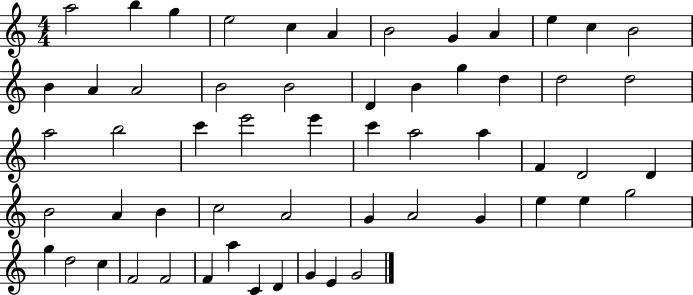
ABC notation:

X:1
T:
M:4/4
L:1/8
K:C
a4 b2 g2 | e4 c2 A2 | B4 G2 A2 | e2 c2 B4 |
B2 A2 A4 | B4 B4 | D2 B2 g2 d2 | d4 d4 |
a4 b4 | c'2 e'4 e'2 | c'2 a4 a2 | F2 D4 D2 |
B4 A2 B2 | c4 A4 | G2 A4 G2 | e2 e2 g4 |
g2 d4 c2 | F4 F4 | F2 a2 C2 D2 | G2 E2 G4 |]